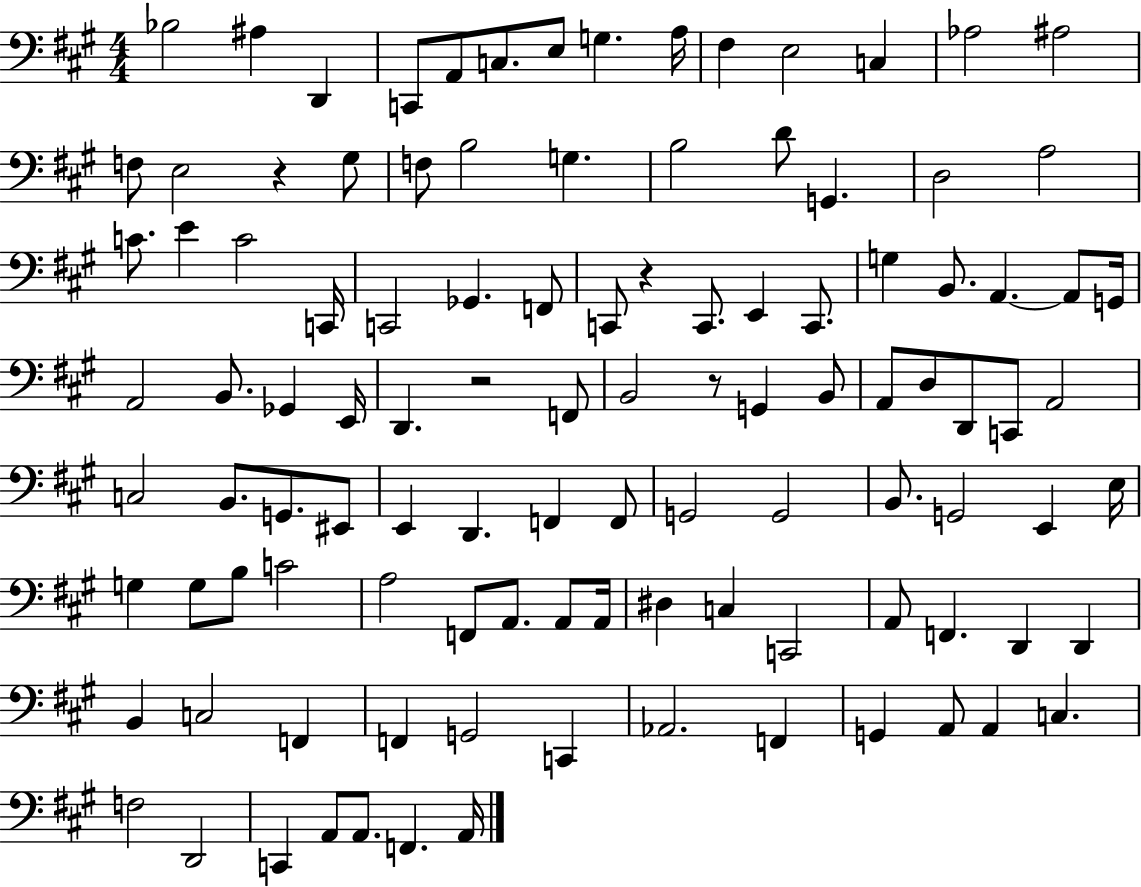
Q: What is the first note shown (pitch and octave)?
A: Bb3